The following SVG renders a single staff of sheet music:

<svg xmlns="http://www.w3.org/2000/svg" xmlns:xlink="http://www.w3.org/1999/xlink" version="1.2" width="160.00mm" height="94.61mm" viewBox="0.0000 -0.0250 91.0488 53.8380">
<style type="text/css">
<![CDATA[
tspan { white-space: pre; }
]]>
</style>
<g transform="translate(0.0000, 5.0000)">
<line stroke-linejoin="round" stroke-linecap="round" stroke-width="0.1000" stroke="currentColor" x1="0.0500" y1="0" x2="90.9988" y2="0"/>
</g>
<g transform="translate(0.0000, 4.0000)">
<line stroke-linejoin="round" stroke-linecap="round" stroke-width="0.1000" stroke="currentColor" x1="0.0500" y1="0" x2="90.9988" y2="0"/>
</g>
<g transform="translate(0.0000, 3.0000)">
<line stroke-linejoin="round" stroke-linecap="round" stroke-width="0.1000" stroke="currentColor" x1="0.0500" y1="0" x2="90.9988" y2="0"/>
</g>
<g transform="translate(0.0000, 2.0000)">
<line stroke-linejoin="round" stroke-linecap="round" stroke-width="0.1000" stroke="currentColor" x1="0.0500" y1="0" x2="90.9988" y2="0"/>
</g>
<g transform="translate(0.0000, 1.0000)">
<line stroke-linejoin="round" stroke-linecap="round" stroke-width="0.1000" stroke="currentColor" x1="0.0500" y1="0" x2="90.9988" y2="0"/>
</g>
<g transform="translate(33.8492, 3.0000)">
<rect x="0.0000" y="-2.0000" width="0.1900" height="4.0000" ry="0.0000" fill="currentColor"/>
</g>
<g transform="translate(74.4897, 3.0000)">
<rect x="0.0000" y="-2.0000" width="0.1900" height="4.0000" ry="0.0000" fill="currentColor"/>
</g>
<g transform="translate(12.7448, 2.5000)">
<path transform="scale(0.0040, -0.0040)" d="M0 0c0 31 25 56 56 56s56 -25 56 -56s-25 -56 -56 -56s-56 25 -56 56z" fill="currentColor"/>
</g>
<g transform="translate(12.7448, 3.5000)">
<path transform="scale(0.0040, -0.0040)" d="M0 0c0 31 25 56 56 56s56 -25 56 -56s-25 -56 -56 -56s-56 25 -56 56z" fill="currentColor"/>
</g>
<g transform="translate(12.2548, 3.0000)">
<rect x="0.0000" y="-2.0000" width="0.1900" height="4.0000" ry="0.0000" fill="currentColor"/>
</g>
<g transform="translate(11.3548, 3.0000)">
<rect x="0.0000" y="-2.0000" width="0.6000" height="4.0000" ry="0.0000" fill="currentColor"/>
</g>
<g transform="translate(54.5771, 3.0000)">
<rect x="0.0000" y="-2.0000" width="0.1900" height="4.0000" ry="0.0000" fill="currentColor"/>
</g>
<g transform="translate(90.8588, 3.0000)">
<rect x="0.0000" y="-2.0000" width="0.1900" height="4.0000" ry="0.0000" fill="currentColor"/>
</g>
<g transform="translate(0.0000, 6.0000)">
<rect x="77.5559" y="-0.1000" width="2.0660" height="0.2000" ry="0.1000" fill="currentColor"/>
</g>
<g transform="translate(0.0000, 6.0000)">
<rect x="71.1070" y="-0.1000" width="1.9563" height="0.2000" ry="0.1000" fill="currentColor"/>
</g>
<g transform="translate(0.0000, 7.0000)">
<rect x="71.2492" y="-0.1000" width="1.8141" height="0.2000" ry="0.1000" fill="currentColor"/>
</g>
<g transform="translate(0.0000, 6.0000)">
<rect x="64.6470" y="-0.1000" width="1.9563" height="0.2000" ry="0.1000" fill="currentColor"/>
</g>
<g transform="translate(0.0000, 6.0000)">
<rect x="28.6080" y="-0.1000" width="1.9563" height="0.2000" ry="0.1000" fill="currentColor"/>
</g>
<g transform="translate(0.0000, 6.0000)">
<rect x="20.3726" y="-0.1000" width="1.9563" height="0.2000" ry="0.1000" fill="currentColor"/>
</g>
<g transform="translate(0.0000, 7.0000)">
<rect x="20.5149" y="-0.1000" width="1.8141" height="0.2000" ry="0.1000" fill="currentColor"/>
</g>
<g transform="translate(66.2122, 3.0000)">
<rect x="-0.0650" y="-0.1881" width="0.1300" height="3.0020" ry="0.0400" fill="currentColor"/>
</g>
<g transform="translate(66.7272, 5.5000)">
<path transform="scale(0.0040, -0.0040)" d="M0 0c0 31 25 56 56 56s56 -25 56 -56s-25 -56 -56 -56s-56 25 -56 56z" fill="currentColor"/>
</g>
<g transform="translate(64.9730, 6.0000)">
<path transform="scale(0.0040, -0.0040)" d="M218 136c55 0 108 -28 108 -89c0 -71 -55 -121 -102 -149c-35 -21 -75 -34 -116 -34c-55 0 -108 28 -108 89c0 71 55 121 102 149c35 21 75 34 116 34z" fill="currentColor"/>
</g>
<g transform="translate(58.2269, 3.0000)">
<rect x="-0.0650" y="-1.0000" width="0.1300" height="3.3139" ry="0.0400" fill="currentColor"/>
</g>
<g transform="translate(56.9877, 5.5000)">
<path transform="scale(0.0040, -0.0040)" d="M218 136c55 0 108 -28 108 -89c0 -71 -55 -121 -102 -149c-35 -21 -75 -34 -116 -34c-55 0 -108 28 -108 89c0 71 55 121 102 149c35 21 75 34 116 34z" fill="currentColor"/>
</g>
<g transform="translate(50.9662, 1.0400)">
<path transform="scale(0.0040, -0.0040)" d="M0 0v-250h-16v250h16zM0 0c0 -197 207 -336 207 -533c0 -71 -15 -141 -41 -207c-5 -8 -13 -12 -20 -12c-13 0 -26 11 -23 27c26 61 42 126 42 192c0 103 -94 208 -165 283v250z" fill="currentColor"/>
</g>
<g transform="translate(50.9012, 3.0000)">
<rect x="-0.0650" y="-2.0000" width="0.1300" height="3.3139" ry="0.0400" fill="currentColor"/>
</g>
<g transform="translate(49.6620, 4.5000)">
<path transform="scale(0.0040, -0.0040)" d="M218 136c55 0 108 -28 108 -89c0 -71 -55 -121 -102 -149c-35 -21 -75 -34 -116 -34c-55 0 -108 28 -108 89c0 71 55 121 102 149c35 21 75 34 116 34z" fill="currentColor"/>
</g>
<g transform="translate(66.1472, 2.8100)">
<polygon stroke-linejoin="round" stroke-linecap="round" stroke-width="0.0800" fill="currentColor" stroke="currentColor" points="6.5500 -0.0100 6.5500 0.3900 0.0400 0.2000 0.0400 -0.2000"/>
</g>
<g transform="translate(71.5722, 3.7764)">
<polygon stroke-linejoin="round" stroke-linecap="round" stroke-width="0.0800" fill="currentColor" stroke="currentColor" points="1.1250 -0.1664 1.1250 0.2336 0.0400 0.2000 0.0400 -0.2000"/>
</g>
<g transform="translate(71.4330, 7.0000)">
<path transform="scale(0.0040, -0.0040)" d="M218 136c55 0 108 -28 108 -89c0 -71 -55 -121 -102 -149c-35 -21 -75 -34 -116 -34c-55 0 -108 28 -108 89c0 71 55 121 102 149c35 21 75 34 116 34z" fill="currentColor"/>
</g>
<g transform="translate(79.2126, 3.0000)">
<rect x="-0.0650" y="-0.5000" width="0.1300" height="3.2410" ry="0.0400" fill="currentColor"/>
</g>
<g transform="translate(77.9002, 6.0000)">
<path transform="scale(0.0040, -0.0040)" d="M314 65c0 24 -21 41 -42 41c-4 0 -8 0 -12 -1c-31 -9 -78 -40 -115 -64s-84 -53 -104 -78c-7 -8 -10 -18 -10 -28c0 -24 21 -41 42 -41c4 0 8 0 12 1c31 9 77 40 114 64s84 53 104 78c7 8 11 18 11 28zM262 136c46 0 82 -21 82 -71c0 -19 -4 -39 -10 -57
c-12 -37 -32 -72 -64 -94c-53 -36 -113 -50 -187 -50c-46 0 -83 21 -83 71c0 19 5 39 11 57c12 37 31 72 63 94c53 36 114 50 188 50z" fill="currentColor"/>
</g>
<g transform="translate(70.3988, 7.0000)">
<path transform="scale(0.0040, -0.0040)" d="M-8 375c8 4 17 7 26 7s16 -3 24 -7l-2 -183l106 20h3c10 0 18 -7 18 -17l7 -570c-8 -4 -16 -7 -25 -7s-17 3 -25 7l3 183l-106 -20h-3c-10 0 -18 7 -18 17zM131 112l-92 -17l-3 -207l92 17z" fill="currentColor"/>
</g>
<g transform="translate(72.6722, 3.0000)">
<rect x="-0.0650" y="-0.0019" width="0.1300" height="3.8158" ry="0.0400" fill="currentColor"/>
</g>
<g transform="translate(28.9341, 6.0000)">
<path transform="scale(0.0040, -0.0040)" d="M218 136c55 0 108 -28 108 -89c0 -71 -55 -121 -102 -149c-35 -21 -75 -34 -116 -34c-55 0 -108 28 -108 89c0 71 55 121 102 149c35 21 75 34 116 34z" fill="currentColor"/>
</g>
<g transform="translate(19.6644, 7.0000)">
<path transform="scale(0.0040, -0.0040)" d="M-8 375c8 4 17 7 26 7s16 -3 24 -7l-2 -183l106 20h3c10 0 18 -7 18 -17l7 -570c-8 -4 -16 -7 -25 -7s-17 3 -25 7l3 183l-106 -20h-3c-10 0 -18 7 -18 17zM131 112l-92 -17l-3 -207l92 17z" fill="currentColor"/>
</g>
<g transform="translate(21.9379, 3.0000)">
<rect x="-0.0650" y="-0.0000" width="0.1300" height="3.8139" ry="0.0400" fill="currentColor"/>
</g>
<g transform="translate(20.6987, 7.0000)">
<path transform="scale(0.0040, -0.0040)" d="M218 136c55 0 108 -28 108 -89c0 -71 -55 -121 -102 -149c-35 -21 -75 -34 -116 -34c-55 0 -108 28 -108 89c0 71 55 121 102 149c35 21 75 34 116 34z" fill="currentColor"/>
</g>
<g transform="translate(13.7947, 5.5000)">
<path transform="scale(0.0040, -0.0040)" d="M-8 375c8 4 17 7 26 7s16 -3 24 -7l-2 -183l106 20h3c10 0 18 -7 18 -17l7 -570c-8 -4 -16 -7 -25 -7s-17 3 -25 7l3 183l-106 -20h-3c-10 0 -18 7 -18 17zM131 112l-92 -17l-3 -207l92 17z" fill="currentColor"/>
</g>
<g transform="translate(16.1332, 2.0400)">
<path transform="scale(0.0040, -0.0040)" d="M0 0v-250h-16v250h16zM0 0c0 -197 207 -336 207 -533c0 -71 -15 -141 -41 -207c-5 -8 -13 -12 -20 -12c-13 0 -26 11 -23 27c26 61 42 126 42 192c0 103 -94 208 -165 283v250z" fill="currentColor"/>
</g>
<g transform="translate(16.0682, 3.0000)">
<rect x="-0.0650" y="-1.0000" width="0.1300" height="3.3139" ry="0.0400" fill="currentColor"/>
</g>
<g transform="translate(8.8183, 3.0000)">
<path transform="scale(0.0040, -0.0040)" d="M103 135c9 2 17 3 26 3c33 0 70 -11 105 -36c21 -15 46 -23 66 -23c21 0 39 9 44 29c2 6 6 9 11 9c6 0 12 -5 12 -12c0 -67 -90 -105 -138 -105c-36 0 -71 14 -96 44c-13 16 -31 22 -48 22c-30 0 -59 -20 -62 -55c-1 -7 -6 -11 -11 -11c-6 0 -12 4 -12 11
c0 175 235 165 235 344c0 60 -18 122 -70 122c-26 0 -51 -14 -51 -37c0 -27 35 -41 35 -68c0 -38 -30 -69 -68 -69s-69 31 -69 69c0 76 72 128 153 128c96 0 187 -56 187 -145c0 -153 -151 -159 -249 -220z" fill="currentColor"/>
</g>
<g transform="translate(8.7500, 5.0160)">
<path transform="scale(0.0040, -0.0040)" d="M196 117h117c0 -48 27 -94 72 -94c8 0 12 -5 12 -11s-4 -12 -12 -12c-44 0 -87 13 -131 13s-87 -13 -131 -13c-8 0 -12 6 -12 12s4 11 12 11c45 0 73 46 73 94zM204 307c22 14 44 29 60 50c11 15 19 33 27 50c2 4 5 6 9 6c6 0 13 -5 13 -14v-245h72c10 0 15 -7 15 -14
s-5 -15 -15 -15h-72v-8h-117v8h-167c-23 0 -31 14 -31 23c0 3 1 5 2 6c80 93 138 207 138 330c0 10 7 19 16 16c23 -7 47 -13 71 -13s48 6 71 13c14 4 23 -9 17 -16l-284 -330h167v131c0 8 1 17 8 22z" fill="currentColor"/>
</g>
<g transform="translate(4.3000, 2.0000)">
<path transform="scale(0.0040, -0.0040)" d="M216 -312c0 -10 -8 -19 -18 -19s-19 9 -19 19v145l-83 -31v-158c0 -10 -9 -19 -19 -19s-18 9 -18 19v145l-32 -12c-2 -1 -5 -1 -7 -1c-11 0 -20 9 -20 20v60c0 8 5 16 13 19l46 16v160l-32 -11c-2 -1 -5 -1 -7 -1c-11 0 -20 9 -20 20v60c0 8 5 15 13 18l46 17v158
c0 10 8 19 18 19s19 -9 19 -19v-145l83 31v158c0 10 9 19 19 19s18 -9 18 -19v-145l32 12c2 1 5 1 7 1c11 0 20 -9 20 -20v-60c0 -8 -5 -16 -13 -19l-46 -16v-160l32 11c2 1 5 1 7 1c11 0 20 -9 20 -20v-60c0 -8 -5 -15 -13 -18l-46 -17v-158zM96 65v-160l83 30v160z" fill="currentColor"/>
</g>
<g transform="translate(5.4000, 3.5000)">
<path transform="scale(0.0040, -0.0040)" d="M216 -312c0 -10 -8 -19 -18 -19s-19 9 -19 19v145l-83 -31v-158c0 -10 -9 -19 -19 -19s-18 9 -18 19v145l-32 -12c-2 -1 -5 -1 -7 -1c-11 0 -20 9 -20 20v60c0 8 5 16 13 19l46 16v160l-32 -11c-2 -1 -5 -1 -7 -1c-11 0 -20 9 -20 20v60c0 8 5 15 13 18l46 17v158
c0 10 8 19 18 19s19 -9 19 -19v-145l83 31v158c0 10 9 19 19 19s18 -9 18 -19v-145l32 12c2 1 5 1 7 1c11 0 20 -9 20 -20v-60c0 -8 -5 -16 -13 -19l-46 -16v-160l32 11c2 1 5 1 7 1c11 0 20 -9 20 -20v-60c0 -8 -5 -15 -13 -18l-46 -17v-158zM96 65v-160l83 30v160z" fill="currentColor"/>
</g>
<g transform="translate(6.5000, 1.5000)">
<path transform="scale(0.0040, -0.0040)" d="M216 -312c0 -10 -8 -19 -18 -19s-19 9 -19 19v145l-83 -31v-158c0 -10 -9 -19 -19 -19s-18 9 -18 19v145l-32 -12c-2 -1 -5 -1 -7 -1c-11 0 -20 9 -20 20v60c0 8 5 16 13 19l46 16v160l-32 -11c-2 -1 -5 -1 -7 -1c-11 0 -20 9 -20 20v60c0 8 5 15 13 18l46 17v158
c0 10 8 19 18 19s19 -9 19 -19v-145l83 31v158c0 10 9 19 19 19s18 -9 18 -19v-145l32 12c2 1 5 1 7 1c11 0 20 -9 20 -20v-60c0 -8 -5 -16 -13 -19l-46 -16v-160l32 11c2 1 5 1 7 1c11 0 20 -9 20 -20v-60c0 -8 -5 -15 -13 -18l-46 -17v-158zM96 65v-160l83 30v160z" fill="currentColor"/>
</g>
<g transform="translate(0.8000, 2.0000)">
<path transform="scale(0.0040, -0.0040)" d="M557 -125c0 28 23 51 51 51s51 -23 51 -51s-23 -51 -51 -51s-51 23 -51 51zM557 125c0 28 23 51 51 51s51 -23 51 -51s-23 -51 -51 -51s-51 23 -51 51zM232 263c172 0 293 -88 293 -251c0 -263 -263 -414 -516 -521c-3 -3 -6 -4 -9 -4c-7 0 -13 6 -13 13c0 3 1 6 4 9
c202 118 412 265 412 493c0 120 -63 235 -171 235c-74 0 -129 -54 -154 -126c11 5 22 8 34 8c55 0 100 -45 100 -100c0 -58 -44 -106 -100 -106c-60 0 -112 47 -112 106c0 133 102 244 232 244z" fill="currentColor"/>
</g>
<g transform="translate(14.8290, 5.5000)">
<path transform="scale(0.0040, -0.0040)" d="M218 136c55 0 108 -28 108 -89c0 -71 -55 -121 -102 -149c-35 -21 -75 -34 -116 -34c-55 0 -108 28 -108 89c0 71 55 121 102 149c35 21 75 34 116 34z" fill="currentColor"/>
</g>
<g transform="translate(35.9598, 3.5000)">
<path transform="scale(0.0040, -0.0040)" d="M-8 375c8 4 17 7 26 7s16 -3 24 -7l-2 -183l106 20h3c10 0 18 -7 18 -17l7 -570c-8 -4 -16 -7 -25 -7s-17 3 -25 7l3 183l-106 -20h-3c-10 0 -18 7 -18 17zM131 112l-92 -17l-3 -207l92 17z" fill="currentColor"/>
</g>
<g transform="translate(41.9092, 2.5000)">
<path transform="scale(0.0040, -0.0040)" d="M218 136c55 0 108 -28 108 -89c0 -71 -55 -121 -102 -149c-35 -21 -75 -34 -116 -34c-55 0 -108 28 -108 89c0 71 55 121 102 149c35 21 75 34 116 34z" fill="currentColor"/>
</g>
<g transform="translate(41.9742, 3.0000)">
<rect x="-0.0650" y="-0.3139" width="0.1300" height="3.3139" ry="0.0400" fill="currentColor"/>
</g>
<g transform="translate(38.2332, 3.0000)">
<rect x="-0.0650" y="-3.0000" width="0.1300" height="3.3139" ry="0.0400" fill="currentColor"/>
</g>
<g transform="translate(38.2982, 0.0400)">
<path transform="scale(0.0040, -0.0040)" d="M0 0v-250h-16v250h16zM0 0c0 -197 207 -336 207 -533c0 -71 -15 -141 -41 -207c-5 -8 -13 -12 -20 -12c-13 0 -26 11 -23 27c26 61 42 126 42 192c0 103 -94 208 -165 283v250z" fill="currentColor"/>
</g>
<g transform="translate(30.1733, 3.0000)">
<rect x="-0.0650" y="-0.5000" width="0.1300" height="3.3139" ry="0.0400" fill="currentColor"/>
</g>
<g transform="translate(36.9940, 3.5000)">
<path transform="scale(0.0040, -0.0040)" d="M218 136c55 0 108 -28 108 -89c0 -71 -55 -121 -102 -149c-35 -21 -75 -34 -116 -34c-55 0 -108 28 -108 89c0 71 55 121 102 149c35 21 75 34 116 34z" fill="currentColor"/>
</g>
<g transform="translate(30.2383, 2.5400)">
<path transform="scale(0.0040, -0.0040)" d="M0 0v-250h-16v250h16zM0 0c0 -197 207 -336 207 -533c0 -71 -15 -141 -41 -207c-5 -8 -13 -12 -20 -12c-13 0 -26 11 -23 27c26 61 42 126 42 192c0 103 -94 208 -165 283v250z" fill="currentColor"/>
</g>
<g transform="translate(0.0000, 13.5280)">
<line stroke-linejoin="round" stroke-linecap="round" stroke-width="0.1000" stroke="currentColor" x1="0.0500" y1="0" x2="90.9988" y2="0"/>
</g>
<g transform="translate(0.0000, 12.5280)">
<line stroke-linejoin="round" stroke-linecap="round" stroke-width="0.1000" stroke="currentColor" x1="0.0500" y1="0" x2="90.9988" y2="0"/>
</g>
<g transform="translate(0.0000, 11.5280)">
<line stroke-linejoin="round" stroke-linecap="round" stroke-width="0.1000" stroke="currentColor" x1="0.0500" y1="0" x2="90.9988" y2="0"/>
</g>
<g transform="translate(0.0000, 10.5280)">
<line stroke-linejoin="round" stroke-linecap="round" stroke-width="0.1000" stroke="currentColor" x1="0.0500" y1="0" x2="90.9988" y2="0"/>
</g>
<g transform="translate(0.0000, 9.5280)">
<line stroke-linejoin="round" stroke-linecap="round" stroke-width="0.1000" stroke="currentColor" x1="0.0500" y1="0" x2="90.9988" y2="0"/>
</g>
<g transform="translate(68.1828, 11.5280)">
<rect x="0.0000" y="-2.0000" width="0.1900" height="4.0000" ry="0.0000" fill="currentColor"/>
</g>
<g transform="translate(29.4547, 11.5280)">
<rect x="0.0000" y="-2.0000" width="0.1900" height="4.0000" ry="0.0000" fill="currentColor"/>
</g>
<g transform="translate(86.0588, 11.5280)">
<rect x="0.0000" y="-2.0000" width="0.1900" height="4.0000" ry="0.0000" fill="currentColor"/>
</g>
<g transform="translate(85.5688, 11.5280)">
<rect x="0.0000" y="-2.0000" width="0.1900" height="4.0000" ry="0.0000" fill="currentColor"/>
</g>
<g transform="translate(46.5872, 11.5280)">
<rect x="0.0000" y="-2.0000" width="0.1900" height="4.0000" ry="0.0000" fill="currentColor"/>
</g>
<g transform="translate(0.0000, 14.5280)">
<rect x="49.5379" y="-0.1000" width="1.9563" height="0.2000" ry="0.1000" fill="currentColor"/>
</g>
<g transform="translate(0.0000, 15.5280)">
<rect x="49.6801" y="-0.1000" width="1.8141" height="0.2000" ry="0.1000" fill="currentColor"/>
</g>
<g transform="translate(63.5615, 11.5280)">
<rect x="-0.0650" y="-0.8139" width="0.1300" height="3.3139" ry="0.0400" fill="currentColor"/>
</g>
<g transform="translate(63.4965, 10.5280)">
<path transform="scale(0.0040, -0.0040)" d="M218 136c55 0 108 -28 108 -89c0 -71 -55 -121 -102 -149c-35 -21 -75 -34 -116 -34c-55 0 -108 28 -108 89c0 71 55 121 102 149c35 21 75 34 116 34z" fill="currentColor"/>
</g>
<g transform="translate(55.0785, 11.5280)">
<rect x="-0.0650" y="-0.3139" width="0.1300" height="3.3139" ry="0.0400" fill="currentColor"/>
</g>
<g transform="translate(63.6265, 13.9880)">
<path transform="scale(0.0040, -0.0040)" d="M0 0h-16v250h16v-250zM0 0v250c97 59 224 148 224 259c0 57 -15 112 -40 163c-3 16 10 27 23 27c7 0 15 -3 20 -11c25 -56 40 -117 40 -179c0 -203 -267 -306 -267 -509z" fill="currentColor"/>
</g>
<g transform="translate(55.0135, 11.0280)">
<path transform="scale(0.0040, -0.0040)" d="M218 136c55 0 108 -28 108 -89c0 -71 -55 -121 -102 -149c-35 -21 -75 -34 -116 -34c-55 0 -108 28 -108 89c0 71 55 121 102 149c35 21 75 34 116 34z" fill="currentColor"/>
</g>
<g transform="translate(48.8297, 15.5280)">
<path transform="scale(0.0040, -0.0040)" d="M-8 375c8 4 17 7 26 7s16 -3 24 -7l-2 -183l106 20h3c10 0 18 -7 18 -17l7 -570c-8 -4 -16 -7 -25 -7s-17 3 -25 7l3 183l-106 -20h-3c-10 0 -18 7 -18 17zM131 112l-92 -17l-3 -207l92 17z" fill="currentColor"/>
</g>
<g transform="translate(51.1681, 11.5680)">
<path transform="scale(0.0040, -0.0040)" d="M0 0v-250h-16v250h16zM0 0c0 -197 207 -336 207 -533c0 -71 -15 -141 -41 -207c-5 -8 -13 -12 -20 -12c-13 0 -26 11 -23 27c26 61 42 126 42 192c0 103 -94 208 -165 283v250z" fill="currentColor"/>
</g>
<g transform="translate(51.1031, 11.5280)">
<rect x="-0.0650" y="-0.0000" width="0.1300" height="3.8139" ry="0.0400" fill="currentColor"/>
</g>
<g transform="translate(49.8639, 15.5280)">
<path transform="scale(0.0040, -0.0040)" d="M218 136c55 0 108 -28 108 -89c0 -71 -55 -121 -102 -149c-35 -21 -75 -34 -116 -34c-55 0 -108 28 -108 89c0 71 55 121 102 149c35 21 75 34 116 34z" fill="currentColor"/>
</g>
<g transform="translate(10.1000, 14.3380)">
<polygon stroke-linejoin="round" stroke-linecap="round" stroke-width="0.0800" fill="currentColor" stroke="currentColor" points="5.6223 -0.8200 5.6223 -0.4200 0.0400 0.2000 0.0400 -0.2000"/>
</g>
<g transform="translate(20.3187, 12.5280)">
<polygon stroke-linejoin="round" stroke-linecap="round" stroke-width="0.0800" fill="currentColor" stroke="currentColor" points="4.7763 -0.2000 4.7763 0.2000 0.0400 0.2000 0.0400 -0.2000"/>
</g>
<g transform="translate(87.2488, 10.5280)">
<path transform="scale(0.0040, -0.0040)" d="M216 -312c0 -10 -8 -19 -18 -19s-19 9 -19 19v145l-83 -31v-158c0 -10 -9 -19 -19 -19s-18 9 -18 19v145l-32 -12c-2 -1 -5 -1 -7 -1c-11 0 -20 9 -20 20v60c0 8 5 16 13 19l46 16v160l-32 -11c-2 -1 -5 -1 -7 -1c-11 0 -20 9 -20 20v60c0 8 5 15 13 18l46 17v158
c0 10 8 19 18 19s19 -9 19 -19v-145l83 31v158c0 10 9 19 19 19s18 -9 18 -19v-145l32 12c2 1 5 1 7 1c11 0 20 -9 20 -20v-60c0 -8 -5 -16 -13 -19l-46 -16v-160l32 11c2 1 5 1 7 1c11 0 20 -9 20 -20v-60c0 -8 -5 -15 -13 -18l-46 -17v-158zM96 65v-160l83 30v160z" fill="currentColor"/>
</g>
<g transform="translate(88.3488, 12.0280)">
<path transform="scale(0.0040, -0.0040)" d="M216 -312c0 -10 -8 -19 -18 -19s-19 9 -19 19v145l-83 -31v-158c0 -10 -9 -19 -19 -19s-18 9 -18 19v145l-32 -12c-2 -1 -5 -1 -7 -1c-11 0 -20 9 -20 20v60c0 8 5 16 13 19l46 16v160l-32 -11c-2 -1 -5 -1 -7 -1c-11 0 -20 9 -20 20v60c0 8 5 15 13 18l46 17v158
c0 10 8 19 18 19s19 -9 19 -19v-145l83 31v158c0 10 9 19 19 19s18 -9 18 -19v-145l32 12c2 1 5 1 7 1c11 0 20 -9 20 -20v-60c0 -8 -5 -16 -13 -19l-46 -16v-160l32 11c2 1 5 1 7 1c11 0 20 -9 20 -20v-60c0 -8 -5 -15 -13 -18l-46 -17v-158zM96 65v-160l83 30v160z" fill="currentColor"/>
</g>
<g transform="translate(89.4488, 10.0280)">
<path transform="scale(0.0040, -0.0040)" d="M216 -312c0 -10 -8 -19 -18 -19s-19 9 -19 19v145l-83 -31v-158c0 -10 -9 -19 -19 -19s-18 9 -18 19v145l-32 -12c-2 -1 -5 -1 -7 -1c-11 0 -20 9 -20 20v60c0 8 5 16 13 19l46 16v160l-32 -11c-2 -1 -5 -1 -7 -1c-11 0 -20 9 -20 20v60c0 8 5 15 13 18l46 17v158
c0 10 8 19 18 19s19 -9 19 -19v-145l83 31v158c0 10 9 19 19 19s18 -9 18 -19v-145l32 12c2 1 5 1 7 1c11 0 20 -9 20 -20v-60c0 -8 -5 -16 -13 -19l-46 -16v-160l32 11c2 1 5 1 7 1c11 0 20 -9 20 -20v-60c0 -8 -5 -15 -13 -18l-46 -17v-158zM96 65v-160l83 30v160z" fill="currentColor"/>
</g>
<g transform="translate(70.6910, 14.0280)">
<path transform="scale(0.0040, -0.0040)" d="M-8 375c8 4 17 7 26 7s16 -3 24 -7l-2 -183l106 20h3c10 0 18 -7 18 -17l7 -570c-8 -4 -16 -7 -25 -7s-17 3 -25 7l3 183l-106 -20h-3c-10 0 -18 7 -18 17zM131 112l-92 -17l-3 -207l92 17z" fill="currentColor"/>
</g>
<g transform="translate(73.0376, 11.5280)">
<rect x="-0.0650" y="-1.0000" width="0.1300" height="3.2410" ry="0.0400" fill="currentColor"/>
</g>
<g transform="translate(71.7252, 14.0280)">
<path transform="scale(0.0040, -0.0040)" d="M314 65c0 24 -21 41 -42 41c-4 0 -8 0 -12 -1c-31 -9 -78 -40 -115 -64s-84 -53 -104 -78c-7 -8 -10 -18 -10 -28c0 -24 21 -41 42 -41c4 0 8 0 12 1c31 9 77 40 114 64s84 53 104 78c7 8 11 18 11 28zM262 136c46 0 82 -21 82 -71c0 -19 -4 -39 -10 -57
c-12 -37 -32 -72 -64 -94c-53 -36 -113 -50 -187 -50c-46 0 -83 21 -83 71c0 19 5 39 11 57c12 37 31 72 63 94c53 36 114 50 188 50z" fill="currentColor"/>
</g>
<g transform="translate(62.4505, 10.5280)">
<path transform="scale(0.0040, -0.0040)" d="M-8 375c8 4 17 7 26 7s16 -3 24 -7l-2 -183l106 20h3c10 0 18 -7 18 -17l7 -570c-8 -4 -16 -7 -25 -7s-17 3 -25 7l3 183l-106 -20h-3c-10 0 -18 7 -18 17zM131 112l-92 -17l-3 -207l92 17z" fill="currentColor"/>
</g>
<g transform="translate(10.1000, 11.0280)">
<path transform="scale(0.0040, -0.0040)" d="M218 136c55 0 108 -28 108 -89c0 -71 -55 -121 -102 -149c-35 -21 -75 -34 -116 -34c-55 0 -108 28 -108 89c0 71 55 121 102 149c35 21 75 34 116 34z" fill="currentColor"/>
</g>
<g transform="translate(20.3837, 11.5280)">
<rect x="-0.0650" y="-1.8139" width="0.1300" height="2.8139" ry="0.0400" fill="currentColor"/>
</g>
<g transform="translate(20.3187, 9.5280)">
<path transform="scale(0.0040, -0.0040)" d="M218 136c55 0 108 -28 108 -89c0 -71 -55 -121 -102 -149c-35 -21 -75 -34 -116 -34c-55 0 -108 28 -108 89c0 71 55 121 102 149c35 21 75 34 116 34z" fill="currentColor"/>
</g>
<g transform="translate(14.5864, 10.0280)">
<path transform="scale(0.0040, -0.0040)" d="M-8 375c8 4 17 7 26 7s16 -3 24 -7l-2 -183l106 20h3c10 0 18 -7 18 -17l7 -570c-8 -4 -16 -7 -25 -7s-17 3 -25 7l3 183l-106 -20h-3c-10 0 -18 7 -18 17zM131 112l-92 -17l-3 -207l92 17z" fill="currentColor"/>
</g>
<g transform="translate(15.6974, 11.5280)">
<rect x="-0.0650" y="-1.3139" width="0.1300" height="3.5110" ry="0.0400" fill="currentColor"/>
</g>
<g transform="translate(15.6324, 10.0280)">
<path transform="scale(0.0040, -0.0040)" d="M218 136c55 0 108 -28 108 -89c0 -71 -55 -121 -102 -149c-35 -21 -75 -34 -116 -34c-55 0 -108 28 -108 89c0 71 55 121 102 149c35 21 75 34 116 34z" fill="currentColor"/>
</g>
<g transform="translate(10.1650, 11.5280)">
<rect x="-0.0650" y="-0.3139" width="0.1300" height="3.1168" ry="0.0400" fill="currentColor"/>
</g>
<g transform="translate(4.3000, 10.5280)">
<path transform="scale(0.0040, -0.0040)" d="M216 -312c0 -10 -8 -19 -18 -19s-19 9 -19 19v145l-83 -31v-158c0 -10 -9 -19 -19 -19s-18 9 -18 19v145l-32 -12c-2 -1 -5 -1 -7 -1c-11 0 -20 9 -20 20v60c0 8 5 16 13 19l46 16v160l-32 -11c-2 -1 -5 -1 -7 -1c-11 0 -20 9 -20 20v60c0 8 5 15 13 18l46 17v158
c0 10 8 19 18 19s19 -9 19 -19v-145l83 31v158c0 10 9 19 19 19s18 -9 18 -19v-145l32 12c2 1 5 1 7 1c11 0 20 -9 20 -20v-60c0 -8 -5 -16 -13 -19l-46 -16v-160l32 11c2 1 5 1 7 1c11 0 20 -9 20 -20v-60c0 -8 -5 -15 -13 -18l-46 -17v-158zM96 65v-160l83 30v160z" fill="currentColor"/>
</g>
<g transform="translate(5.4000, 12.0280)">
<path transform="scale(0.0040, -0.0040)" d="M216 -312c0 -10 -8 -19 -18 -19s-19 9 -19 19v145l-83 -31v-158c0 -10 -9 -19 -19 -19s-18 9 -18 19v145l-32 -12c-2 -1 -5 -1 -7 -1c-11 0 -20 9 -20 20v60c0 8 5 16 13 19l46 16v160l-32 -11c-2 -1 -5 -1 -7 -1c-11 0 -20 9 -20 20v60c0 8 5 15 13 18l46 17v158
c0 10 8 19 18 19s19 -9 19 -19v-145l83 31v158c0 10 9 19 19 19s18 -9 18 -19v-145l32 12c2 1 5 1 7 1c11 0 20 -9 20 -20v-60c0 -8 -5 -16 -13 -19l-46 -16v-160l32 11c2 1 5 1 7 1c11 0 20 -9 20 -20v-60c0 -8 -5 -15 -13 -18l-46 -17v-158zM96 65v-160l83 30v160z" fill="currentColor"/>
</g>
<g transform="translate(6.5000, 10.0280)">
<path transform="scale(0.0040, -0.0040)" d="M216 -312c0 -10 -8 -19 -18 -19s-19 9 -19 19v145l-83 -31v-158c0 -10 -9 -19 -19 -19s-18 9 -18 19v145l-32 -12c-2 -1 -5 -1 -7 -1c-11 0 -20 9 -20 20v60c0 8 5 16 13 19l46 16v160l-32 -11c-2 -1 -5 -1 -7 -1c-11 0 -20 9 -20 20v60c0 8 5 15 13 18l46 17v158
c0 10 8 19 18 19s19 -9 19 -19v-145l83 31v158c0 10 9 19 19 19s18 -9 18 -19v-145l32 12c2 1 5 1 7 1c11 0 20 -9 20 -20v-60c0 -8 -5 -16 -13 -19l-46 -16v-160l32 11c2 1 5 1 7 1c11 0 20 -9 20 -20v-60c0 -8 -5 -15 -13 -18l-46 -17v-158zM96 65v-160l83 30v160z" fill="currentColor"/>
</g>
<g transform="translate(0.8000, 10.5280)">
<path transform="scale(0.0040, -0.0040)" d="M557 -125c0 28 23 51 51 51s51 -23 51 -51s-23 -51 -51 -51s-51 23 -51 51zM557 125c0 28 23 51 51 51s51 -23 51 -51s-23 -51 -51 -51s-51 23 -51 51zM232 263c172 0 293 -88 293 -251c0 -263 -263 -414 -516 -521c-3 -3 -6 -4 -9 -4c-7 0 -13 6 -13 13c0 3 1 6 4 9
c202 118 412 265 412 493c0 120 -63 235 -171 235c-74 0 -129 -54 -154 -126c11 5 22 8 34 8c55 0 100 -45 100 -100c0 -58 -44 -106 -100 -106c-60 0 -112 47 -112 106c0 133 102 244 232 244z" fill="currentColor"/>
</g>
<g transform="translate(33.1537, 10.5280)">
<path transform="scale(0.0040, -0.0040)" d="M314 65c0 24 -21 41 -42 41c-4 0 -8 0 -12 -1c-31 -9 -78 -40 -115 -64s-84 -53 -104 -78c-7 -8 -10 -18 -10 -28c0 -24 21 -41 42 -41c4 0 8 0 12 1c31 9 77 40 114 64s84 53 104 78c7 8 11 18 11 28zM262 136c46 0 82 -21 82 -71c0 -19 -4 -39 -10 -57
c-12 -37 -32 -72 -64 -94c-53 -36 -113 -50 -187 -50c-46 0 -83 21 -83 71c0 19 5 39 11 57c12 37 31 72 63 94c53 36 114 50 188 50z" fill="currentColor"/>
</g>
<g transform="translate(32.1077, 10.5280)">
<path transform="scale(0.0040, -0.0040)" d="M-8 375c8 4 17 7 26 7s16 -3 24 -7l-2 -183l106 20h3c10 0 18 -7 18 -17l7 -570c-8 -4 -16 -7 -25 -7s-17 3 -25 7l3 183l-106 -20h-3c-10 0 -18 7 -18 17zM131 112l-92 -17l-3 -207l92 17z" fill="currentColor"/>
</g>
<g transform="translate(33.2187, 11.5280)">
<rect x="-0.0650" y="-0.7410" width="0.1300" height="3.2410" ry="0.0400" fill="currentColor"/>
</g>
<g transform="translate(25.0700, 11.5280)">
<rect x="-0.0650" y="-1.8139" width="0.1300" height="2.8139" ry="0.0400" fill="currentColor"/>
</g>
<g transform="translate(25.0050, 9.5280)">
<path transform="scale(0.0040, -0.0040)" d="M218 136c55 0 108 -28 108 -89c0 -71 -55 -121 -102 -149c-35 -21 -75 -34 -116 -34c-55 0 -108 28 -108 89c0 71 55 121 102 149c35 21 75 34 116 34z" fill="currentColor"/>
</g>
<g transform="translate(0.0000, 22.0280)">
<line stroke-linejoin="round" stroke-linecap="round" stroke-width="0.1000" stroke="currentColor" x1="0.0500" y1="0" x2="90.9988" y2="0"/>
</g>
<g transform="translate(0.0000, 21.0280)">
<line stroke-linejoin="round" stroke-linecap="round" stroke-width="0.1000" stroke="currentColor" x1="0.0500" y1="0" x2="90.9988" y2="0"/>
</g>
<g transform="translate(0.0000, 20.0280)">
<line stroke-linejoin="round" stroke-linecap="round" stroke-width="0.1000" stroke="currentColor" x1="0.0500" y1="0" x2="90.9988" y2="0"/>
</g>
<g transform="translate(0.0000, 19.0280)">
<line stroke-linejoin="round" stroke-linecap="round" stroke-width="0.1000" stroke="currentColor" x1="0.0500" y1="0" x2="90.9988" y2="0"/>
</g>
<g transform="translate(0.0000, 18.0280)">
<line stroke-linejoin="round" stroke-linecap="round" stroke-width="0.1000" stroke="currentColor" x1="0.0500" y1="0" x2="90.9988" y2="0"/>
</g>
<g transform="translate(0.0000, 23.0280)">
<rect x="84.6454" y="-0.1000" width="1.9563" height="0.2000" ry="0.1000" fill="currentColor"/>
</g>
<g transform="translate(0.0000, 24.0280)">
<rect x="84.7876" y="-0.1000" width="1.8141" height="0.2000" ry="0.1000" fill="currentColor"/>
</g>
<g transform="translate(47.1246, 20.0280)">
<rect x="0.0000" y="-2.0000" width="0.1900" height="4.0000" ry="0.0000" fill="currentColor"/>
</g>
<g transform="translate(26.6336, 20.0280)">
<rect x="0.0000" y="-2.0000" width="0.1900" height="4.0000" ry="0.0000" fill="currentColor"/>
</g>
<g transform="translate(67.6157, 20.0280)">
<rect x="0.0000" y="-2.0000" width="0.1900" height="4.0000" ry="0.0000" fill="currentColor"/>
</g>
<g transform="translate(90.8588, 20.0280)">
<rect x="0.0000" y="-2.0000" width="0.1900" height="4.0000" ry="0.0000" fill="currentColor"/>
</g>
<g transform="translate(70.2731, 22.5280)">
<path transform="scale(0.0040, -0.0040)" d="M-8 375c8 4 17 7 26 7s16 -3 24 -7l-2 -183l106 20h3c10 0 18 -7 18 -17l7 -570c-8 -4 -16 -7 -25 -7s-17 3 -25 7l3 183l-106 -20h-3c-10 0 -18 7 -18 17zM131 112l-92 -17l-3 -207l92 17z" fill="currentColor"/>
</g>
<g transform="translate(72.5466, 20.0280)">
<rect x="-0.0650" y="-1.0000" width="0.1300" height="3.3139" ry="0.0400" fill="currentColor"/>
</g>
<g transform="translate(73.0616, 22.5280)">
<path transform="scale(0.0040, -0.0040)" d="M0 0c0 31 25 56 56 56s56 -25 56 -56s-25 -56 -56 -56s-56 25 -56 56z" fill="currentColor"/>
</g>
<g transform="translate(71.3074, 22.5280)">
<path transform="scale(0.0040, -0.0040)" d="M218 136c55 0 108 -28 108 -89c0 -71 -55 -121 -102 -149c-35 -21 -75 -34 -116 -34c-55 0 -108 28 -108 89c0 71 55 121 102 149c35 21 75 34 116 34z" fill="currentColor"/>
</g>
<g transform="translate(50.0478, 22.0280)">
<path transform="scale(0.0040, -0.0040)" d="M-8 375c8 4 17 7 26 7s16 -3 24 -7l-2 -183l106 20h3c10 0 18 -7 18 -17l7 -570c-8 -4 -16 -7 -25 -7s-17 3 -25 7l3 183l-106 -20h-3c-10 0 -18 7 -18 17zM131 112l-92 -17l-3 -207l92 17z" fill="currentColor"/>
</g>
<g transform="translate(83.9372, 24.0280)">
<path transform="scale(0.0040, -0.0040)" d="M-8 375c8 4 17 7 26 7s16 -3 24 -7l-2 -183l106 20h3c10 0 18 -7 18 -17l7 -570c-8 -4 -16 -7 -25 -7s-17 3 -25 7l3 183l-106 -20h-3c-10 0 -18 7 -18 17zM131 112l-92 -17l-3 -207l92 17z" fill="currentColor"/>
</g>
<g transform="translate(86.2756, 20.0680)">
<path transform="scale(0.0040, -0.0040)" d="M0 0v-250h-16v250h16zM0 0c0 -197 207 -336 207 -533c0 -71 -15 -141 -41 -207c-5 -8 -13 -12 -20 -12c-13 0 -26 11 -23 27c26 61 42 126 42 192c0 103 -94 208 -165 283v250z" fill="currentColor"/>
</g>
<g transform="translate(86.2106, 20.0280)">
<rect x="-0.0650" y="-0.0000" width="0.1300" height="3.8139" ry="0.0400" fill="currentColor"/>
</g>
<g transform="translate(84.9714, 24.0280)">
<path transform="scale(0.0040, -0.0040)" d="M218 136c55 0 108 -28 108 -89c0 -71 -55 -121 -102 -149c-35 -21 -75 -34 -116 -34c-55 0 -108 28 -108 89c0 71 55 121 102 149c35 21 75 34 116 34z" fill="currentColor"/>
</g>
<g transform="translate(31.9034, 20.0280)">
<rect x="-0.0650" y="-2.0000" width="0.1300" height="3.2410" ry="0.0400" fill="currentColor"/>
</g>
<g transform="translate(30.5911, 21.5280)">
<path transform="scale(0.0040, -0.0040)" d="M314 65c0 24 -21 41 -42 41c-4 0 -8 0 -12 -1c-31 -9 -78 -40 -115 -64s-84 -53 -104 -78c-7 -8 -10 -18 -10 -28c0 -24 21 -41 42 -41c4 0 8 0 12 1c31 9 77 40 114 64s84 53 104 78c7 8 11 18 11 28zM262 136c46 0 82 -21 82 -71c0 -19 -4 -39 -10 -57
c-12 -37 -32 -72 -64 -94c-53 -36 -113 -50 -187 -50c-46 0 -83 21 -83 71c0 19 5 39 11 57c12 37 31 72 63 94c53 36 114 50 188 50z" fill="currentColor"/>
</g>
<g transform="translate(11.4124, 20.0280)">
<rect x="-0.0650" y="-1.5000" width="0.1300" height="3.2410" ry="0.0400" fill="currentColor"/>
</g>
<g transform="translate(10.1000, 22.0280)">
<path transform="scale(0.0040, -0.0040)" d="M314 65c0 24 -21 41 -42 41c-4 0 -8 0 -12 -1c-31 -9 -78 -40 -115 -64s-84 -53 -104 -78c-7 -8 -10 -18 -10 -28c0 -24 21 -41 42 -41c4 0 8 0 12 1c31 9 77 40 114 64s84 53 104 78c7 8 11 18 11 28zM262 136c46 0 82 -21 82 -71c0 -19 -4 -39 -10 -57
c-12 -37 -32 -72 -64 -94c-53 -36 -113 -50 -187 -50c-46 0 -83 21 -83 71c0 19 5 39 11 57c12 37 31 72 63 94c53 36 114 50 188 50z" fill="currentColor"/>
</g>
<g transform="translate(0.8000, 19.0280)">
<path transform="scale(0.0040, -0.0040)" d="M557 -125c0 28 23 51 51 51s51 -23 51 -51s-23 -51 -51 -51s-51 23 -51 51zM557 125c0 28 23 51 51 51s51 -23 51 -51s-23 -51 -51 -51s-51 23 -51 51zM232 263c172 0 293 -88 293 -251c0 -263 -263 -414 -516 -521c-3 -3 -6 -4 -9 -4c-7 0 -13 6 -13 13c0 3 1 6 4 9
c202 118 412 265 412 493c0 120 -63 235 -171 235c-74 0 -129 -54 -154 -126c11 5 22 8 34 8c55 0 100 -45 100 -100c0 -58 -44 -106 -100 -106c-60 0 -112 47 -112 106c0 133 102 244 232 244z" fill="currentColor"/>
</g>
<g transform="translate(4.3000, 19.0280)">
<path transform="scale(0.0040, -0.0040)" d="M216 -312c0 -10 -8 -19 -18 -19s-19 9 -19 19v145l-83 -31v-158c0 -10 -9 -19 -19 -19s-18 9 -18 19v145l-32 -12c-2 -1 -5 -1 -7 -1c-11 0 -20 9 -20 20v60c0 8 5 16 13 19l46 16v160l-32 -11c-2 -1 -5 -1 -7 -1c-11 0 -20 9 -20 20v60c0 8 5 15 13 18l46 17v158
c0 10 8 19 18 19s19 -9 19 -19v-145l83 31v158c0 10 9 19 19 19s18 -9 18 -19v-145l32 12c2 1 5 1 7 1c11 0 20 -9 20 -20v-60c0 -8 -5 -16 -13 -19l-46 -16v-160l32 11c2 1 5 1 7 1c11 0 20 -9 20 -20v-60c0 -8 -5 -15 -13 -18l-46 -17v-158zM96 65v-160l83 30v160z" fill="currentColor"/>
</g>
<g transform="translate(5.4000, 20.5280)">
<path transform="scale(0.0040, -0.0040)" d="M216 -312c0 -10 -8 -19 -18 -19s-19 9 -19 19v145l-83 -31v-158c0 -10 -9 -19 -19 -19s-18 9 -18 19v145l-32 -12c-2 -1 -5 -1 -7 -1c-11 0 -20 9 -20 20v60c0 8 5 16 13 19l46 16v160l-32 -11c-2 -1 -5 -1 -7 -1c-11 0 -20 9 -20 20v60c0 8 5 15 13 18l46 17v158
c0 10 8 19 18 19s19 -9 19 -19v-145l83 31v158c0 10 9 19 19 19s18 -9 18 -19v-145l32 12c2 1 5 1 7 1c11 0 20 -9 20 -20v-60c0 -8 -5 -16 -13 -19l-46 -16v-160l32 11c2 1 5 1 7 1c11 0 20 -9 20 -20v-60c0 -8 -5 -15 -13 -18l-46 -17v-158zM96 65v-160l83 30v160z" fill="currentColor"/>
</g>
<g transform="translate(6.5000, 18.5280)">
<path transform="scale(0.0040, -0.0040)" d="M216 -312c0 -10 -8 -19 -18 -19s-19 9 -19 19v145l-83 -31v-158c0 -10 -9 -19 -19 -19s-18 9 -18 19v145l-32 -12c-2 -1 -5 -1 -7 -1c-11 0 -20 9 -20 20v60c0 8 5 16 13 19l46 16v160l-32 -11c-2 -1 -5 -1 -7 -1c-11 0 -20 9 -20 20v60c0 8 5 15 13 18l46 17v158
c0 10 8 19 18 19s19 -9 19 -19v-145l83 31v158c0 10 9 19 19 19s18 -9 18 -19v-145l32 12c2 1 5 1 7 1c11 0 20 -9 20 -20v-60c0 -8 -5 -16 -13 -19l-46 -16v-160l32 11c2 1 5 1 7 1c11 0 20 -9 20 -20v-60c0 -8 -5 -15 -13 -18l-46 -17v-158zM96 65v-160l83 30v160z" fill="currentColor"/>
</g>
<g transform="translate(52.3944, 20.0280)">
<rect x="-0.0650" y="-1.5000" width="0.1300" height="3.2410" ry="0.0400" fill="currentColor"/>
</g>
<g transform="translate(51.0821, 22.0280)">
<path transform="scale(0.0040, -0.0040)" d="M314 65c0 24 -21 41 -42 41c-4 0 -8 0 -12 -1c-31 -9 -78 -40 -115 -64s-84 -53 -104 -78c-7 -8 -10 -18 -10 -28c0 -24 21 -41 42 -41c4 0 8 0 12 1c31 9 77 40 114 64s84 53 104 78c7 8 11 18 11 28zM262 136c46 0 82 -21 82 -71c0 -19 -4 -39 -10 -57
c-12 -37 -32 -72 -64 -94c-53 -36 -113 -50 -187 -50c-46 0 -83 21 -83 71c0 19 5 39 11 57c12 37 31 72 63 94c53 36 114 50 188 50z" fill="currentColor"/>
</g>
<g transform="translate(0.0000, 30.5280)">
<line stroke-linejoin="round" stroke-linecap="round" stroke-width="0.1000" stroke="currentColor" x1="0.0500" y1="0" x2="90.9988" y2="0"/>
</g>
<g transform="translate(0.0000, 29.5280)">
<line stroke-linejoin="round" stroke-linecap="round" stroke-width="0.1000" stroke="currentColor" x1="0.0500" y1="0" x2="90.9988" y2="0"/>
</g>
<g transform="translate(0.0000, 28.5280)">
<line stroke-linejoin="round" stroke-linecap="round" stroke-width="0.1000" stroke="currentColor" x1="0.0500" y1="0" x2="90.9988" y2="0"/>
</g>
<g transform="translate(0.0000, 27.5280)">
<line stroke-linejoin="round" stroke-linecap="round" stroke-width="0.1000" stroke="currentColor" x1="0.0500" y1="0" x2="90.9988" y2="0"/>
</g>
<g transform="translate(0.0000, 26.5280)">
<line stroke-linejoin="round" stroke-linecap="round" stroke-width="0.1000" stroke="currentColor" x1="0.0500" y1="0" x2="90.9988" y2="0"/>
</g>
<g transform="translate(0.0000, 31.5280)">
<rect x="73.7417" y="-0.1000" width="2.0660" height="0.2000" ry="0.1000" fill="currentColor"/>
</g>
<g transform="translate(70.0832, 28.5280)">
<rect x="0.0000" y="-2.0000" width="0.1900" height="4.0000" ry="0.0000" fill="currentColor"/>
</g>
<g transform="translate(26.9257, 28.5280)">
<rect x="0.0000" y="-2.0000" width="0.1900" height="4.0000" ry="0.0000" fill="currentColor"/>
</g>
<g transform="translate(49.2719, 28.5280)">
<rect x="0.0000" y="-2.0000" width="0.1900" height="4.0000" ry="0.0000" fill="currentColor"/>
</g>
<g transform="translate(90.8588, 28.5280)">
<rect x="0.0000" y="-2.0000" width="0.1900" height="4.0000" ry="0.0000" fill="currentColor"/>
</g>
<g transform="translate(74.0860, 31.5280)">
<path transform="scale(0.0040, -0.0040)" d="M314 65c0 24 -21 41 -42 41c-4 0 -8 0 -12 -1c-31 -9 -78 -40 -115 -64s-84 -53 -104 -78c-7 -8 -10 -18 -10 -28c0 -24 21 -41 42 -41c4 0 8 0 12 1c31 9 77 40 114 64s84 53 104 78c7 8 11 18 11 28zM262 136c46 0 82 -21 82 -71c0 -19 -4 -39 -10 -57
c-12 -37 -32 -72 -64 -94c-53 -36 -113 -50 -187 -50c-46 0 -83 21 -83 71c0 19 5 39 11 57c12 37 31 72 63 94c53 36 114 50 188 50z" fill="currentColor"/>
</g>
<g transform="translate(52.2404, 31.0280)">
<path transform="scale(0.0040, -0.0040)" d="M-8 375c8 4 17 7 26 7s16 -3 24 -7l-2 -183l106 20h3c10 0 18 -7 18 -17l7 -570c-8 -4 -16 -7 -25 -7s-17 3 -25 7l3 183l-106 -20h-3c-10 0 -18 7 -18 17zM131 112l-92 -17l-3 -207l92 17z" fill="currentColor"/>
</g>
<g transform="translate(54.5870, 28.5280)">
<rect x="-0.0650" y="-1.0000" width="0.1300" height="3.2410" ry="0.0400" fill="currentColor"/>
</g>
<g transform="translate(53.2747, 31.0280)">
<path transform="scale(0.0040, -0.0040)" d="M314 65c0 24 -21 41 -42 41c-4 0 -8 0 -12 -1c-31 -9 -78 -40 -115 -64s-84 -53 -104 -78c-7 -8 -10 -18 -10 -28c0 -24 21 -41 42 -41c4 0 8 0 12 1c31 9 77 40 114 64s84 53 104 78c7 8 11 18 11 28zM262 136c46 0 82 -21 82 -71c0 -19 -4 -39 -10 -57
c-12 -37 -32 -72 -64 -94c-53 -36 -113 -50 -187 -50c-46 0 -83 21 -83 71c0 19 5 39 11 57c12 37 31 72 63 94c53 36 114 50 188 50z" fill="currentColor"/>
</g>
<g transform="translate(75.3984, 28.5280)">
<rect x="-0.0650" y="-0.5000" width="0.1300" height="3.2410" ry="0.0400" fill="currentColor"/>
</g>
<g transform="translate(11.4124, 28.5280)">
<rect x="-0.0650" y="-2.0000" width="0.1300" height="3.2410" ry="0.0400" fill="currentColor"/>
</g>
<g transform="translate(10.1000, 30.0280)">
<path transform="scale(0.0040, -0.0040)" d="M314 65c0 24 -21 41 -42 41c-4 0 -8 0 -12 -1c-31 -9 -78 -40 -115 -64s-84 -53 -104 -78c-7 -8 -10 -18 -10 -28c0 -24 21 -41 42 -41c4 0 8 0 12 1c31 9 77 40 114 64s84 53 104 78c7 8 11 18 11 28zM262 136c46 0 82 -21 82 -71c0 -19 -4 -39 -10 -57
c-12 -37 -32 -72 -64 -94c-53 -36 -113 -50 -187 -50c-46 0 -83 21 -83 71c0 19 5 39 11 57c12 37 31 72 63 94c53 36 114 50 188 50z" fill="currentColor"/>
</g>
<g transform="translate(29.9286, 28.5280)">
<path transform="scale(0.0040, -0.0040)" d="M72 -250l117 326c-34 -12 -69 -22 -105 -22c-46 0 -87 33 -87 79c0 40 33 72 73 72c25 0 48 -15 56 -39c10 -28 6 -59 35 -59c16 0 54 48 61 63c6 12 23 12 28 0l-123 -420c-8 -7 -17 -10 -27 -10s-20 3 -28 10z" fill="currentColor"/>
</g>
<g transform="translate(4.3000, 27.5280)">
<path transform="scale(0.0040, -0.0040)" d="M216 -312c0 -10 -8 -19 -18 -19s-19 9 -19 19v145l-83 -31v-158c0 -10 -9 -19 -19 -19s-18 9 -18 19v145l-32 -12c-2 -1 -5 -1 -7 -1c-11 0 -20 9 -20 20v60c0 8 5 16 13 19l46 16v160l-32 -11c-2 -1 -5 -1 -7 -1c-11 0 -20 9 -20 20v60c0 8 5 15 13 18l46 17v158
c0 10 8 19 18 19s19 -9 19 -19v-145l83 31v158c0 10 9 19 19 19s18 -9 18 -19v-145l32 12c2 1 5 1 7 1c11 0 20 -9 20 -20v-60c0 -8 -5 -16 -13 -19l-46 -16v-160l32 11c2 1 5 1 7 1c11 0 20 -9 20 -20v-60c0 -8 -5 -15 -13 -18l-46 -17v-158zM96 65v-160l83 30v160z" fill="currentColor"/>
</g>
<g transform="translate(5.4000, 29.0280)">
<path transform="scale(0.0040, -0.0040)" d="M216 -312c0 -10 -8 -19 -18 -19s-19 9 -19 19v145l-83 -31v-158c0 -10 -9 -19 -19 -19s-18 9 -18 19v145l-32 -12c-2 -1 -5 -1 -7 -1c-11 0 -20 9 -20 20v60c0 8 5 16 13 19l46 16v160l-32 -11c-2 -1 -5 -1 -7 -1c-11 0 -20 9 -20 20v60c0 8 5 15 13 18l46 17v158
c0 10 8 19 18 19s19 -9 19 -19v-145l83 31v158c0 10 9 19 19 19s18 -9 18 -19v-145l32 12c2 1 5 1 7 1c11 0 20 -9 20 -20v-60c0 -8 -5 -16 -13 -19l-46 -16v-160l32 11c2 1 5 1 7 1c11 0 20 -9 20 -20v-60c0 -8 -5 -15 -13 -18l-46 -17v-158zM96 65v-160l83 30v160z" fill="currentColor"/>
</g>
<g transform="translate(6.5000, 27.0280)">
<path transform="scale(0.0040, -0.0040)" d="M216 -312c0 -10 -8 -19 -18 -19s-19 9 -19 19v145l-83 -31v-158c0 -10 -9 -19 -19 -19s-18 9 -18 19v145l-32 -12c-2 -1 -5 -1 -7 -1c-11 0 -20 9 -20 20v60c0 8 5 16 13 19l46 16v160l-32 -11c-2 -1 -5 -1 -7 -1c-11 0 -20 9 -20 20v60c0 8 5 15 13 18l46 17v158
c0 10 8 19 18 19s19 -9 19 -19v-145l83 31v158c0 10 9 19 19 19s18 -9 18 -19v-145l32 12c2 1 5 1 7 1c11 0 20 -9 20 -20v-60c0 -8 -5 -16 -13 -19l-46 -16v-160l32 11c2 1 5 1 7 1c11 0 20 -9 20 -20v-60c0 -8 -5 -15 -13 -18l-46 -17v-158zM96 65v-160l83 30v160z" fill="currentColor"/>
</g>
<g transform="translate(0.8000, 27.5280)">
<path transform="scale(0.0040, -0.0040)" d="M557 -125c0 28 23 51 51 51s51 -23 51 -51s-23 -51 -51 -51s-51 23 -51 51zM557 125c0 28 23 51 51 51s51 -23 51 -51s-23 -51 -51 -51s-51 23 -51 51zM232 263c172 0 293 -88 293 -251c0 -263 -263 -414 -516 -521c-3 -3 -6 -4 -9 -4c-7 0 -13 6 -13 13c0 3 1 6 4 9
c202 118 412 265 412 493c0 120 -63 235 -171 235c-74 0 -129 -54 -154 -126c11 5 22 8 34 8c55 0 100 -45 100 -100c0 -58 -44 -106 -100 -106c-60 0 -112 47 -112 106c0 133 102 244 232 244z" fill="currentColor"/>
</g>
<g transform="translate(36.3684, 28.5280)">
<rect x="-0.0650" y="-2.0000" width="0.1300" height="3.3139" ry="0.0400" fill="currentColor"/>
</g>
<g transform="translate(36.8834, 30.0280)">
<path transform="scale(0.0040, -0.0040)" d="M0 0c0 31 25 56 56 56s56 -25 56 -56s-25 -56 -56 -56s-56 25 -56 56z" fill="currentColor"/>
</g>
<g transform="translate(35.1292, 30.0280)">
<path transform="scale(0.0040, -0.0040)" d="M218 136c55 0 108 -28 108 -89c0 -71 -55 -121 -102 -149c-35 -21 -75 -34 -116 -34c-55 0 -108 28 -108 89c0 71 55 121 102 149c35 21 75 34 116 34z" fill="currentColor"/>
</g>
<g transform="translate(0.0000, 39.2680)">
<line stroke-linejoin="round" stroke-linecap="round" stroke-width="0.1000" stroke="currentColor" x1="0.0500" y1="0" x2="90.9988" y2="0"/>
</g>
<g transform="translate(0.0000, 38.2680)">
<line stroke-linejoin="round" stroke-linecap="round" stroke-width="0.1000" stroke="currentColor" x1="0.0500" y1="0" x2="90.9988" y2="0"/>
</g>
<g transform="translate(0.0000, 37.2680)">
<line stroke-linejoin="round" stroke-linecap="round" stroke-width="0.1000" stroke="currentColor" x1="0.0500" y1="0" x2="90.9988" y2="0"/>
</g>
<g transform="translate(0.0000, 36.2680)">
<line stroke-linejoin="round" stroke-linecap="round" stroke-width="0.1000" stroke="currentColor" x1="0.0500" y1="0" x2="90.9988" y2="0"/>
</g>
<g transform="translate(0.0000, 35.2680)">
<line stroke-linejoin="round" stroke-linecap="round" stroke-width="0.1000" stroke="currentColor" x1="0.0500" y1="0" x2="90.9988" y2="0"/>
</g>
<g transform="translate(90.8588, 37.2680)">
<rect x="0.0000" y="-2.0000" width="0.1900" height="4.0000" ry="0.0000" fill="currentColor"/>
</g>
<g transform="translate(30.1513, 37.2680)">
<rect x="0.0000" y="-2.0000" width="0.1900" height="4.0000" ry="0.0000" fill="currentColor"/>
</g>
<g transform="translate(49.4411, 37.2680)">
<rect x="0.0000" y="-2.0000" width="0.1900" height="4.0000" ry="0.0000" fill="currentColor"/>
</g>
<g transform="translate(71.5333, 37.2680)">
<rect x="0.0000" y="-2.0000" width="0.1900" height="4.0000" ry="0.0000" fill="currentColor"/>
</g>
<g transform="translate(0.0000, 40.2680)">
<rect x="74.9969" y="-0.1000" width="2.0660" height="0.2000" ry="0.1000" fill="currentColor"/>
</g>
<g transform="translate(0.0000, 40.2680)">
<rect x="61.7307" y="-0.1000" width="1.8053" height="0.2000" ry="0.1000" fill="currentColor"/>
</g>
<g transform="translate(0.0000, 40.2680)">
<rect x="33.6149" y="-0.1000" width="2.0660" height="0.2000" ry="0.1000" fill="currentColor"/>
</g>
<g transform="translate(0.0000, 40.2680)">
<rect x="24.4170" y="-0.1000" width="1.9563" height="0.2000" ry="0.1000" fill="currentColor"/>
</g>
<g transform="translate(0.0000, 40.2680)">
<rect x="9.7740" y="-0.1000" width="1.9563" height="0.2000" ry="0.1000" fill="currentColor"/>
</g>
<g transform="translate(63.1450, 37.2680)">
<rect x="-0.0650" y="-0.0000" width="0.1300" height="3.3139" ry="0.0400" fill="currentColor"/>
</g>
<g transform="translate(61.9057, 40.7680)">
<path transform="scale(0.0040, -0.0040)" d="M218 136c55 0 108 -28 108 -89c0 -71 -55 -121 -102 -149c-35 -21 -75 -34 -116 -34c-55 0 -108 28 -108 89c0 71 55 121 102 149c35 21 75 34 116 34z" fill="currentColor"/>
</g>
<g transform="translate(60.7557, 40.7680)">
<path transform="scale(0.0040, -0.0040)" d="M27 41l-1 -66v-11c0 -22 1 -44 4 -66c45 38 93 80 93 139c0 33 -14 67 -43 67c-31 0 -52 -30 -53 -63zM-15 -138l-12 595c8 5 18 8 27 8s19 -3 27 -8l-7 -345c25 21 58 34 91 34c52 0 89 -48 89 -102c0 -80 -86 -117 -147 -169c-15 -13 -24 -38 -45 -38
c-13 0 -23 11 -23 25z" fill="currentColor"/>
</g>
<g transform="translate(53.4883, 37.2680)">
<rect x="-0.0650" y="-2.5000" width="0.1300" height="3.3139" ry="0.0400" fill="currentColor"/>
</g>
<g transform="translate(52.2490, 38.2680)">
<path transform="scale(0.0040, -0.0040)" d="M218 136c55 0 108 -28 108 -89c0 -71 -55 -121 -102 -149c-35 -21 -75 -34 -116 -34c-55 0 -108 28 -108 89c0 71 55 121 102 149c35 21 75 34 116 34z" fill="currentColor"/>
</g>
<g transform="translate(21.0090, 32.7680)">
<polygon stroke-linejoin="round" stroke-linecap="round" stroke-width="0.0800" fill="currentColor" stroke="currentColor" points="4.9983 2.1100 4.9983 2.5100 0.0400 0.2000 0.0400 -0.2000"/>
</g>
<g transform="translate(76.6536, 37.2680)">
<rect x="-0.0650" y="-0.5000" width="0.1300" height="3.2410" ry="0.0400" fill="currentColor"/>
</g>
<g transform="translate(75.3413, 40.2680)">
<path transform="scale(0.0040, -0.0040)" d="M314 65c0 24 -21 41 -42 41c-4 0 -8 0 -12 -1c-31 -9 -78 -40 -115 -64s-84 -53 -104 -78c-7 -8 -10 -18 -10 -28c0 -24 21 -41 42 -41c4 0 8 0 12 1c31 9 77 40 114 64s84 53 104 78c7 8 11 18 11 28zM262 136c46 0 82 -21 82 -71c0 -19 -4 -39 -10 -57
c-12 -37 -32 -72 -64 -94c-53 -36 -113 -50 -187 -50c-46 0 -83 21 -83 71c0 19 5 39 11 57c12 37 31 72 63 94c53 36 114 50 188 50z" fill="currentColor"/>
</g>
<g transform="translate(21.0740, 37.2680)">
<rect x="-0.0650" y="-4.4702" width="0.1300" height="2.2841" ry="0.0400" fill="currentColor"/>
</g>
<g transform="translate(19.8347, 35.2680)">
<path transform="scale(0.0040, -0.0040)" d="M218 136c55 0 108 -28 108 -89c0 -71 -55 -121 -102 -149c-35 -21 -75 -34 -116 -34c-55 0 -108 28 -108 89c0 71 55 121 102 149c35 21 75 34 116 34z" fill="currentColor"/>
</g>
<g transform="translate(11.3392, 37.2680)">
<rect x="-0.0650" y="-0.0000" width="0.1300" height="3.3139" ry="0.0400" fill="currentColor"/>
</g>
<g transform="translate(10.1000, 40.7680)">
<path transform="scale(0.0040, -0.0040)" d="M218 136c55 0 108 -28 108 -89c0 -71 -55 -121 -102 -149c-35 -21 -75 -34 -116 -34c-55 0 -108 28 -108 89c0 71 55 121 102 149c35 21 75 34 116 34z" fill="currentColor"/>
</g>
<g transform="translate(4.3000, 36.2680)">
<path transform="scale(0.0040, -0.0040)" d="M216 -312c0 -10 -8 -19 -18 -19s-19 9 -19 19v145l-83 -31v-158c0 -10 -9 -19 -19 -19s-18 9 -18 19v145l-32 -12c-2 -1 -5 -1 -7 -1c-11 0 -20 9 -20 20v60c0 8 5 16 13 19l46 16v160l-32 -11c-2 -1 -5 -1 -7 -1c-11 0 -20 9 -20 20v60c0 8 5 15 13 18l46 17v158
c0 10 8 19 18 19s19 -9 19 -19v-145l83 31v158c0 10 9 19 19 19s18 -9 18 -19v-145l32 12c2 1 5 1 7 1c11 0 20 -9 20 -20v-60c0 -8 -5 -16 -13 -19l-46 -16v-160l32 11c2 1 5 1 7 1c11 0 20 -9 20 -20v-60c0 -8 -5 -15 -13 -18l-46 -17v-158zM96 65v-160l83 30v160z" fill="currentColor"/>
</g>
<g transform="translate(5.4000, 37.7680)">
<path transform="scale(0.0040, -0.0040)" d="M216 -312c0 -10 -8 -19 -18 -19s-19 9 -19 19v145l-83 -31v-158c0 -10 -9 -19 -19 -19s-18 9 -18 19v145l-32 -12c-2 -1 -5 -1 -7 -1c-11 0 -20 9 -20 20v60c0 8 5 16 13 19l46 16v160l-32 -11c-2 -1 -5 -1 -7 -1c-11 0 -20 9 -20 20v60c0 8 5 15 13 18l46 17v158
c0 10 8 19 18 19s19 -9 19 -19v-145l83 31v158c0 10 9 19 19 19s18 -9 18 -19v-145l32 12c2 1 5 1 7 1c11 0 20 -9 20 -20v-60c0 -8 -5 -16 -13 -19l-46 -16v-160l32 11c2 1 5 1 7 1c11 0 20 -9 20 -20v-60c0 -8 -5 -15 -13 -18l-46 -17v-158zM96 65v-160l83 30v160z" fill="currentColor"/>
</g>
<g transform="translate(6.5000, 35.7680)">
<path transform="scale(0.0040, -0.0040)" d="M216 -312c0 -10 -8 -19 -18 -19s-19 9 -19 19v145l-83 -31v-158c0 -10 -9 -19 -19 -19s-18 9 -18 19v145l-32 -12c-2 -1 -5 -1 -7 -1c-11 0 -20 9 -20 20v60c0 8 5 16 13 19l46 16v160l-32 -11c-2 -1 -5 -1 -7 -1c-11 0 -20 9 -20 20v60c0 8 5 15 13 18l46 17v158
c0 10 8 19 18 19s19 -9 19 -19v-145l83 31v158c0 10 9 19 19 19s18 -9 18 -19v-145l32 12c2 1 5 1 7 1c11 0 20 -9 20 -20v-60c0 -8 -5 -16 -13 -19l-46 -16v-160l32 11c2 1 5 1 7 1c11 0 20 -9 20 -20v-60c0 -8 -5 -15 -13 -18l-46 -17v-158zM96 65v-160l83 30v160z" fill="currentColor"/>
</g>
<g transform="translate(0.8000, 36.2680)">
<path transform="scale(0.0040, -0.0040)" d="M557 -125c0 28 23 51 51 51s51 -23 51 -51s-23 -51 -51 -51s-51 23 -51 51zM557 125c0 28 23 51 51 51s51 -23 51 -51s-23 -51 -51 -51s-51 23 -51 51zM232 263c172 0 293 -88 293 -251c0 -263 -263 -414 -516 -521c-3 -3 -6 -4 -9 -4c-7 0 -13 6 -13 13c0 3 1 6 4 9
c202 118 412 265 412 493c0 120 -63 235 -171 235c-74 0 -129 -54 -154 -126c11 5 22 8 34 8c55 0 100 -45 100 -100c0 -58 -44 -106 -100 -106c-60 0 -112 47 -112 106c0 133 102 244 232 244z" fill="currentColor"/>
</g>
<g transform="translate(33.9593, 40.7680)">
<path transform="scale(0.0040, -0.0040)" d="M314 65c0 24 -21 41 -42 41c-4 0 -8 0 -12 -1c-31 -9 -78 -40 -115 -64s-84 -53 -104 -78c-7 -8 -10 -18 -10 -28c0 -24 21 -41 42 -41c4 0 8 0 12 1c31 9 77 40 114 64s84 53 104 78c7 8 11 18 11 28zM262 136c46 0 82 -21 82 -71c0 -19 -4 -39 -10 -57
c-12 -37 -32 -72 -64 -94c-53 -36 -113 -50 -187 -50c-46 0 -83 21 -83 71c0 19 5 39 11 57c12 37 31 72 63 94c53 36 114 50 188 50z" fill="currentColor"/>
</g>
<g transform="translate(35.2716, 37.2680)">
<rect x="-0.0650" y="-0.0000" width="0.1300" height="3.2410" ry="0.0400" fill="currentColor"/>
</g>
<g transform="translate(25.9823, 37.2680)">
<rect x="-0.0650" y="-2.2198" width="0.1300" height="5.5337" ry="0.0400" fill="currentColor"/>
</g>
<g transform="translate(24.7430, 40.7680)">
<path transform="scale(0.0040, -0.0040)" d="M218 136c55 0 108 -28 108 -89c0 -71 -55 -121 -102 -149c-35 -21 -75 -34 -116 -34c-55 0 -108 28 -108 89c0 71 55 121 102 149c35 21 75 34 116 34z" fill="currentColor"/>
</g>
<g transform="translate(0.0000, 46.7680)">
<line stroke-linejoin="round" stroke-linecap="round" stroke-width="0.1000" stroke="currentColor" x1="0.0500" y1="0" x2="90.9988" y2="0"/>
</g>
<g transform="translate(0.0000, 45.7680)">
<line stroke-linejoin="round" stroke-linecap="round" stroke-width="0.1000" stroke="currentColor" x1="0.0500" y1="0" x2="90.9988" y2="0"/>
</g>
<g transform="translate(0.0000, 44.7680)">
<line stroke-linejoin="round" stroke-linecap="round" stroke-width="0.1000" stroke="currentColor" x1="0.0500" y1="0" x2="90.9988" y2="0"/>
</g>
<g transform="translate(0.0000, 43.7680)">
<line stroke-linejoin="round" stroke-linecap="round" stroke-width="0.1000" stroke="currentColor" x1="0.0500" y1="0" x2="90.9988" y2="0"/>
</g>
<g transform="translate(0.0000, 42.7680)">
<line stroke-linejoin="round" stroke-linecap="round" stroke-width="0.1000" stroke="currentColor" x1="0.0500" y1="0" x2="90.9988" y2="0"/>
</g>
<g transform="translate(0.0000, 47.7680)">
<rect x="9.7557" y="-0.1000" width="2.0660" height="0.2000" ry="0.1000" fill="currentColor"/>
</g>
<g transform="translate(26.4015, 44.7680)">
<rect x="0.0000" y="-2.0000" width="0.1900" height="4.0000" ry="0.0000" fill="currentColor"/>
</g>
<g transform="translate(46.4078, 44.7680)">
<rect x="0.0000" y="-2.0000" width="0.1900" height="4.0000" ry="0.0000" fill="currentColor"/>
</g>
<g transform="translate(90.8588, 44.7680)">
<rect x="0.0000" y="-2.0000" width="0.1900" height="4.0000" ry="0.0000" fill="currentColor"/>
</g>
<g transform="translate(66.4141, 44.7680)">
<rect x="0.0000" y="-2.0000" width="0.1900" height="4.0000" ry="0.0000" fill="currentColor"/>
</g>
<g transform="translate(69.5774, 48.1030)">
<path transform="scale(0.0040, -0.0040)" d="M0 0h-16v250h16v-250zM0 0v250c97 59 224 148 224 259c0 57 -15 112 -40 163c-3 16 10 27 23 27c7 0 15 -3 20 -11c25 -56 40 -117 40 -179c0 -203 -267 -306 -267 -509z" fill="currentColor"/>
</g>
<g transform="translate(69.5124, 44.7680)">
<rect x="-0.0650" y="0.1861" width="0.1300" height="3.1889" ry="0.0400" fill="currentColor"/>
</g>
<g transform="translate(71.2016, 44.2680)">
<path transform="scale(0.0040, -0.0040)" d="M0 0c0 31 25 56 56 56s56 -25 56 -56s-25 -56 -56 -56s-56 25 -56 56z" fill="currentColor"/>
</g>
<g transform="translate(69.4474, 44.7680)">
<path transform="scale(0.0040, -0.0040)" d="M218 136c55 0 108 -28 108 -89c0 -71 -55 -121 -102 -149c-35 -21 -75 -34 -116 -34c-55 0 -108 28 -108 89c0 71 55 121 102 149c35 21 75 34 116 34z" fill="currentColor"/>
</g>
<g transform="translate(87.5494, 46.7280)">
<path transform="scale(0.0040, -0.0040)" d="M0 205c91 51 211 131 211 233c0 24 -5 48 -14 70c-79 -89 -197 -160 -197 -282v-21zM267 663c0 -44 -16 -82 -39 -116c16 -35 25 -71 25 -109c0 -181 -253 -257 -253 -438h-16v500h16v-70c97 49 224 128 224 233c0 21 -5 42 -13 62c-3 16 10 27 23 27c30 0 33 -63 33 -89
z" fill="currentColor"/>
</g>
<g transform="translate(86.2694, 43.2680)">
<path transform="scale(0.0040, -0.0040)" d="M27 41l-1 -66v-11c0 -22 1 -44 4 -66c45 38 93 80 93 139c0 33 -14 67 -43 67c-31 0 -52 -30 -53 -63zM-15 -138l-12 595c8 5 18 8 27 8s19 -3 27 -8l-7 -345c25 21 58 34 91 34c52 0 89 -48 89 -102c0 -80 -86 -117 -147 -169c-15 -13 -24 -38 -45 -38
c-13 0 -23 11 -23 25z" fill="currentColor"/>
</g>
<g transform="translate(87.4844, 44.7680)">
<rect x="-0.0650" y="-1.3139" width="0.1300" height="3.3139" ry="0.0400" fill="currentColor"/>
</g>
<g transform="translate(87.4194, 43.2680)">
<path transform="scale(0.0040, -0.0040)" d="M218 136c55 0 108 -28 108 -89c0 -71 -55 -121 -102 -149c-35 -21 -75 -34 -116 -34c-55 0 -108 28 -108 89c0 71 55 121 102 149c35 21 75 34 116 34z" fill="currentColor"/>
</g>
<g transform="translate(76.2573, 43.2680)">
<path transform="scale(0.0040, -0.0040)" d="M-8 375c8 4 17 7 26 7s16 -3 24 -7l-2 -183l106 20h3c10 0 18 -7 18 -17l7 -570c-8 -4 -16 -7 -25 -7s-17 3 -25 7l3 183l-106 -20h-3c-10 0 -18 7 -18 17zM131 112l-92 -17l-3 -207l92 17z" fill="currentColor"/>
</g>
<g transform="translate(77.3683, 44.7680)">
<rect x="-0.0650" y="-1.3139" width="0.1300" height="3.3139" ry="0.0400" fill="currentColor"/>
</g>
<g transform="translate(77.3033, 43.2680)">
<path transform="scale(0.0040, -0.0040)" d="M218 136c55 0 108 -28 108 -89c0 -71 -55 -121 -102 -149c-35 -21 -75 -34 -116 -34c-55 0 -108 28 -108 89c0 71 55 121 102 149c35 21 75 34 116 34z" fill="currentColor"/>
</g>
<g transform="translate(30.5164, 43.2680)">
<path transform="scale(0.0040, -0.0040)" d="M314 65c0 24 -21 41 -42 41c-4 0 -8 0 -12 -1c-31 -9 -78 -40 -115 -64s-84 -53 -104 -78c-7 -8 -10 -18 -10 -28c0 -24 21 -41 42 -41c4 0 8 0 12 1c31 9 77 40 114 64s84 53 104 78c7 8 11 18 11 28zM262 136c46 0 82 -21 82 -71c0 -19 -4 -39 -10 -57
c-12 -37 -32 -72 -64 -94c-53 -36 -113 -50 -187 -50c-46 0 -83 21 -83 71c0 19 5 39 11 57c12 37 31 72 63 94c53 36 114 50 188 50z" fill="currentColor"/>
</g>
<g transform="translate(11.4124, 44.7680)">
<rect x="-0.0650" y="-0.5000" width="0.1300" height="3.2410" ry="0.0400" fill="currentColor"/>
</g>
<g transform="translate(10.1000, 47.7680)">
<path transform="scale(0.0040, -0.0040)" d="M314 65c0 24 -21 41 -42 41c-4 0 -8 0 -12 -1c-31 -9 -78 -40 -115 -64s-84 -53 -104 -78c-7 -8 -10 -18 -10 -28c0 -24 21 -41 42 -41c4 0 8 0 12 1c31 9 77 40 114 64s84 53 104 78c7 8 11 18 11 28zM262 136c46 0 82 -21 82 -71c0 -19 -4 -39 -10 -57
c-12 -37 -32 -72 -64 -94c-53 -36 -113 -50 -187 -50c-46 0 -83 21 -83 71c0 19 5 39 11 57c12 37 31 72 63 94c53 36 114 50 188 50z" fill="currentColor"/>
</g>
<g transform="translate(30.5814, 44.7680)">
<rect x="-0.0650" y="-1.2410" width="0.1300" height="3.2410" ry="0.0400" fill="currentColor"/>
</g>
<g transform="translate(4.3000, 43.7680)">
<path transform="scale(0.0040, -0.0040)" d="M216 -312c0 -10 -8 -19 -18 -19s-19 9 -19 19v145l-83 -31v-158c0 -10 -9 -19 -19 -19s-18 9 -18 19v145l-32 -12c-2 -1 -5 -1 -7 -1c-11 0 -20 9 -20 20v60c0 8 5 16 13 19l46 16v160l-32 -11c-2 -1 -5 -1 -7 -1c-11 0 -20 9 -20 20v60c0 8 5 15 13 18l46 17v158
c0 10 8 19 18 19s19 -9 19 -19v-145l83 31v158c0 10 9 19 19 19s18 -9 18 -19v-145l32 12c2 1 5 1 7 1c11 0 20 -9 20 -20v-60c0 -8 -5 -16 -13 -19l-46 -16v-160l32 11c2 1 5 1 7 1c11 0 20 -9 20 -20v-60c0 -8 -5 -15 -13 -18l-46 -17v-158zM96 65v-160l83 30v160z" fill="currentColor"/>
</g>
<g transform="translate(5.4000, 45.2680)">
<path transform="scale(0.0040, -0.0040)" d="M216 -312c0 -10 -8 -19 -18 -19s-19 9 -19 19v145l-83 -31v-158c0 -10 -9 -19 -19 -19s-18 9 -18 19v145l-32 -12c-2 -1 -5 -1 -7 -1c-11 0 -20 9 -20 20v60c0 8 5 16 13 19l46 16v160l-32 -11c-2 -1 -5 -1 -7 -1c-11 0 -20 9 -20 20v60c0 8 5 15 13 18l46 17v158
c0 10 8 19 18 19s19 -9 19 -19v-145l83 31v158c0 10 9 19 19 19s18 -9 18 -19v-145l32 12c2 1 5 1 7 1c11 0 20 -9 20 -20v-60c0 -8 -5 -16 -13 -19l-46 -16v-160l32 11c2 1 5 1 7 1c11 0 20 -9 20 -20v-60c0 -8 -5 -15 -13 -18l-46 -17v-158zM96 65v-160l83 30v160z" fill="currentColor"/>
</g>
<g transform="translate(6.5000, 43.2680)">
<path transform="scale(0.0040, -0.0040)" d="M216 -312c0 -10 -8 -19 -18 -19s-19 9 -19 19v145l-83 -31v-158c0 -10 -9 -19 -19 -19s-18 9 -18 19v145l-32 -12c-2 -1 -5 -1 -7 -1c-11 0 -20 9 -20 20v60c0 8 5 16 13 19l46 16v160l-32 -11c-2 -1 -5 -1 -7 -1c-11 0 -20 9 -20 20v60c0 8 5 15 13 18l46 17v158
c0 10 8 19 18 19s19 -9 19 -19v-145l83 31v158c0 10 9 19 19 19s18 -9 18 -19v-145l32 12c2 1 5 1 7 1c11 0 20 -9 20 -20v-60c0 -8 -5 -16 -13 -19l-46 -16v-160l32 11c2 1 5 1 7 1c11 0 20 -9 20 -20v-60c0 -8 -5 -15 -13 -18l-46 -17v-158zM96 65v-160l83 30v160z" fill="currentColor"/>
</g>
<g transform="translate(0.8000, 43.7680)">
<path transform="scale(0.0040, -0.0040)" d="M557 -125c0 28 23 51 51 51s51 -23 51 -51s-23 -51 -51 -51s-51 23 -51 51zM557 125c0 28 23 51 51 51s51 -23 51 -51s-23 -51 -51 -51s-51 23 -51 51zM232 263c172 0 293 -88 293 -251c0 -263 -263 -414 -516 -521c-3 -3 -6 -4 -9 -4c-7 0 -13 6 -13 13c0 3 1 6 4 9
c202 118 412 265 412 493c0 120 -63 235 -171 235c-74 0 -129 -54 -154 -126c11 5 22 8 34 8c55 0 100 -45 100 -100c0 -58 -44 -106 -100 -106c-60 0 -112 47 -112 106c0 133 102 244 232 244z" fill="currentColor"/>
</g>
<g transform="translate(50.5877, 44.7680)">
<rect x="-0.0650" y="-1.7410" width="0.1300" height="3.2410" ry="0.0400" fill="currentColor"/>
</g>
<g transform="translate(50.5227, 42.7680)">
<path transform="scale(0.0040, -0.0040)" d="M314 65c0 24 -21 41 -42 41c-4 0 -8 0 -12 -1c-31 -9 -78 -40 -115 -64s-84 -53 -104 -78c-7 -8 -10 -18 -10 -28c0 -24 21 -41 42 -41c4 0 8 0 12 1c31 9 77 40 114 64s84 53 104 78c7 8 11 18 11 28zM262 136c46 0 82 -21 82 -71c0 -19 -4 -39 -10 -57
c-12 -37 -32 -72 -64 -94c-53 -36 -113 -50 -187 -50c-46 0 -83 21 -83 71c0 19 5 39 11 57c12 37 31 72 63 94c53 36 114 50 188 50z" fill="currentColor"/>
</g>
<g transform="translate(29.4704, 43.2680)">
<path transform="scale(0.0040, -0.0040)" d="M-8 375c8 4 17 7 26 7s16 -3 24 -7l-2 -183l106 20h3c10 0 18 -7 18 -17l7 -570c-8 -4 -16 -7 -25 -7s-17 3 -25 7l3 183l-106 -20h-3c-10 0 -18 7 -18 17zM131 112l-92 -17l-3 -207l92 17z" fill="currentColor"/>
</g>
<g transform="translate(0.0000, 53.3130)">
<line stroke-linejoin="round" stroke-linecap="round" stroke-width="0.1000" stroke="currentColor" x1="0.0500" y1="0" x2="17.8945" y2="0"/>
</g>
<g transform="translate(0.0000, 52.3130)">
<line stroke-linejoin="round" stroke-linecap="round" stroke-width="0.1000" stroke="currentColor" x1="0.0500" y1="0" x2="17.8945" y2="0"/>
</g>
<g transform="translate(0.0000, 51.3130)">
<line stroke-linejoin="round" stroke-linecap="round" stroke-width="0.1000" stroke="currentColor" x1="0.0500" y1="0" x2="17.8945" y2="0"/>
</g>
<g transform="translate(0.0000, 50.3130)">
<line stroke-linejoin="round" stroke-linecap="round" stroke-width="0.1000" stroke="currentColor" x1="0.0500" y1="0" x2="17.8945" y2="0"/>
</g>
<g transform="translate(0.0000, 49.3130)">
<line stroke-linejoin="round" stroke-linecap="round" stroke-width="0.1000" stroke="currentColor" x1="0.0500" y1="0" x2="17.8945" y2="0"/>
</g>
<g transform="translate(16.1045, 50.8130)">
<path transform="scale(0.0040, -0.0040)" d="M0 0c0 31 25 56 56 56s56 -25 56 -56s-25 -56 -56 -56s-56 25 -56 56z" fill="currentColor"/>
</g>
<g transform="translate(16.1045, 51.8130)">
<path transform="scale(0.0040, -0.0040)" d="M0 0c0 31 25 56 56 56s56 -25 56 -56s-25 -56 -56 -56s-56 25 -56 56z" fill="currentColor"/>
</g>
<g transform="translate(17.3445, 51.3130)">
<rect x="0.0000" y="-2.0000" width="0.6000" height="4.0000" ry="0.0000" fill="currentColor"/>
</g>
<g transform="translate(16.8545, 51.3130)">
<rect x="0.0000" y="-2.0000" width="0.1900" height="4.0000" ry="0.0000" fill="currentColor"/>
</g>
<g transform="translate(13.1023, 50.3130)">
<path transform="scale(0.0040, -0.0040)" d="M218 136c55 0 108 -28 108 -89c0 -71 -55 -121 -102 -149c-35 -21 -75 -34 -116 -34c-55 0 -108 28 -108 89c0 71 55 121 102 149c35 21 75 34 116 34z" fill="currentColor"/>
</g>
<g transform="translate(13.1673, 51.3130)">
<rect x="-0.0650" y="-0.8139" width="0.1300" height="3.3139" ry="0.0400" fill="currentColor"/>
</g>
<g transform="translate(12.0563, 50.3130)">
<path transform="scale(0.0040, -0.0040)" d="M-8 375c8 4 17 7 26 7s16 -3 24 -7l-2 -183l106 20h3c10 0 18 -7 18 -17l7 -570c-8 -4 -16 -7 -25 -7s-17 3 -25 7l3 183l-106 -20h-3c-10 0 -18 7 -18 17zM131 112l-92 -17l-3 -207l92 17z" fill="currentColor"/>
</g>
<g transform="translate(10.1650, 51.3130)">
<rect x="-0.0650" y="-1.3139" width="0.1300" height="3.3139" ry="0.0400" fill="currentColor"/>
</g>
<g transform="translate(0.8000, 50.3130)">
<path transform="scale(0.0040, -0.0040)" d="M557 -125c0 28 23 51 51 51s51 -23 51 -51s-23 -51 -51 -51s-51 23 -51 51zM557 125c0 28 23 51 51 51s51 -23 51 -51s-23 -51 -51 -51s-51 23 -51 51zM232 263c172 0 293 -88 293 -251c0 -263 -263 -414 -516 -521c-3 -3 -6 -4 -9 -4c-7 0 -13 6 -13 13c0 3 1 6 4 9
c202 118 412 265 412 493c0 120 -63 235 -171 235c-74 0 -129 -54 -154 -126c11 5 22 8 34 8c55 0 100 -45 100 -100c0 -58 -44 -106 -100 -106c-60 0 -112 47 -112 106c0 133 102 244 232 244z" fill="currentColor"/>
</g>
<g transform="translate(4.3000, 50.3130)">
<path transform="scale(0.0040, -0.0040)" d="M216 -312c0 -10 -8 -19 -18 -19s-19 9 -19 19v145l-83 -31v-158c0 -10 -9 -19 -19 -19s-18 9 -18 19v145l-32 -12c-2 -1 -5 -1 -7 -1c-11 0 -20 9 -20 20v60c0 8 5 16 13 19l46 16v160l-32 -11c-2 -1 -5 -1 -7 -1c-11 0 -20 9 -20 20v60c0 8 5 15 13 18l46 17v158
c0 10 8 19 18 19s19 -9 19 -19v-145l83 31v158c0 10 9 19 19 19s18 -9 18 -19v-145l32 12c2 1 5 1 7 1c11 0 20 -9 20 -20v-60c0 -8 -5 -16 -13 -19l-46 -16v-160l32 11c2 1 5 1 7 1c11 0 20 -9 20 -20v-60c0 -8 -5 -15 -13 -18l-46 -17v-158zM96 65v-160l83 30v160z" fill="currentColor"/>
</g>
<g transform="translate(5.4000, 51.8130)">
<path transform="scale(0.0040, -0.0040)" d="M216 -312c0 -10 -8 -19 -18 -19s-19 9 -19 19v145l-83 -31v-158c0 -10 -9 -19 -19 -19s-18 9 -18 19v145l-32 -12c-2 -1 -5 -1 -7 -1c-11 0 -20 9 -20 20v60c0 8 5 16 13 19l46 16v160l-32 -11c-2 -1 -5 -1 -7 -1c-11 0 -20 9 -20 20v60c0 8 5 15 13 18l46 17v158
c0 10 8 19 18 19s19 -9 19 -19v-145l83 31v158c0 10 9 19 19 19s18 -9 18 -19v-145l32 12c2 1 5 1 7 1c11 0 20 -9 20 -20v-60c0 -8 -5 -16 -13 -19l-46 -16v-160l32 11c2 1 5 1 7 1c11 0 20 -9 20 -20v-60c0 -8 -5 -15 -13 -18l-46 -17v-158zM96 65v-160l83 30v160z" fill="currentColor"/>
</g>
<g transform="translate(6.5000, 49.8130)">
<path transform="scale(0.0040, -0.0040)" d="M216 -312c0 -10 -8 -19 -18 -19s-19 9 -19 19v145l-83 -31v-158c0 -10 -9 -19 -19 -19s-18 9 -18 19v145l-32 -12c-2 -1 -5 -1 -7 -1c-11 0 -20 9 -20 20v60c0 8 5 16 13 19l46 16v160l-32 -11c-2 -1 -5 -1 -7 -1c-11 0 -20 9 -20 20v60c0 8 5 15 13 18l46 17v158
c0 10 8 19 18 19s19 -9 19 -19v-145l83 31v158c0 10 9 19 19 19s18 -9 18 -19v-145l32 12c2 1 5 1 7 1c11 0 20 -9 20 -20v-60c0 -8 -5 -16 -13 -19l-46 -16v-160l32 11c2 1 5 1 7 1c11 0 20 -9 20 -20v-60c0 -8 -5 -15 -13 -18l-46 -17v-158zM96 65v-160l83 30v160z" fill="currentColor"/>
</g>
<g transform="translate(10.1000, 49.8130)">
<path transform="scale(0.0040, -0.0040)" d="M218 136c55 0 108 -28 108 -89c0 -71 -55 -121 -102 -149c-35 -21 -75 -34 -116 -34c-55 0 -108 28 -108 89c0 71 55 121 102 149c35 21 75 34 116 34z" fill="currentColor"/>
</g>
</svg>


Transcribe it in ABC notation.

X:1
T:
M:2/4
L:1/8
K:A clef=bass
|: =F,, =C,,2 E,, | =C, E,2 A,, | F,,2 E,,3/2 =C,,/2 | E,,4 |
E, =G, A, A, | =F,4 | =C,, E,2 =F, | =F,,4 ||
K:A clef=bass
G,,4 | A,,4 | =G,,4 | =F,,3 =C,, |
A,,4 | z A,,3 | =F,,4 | E,,4 |
D,,2 A, D,, | D,,4 | B,,2 _D,,2 | E,,4 |
E,,4 | =G,4 | A,4 | D,3/2 =G,2 _G,/2 |
G,2 =F,2 :|